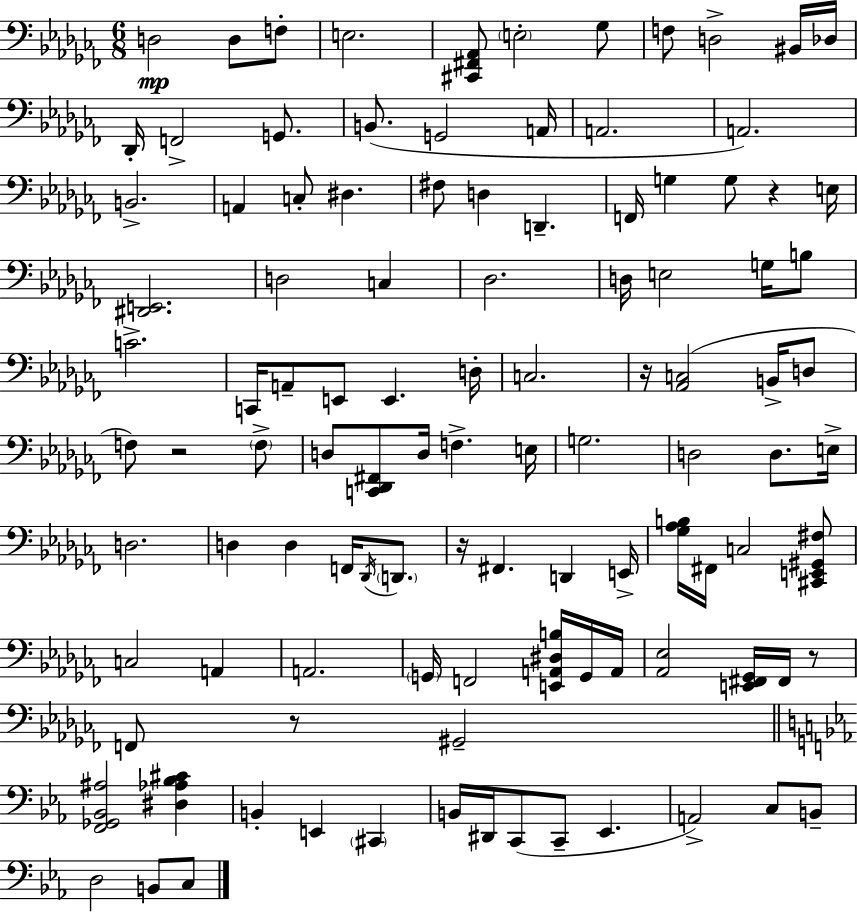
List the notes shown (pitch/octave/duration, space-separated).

D3/h D3/e F3/e E3/h. [C#2,F#2,Ab2]/e E3/h Gb3/e F3/e D3/h B#2/s Db3/s Db2/s F2/h G2/e. B2/e. G2/h A2/s A2/h. A2/h. B2/h. A2/q C3/e D#3/q. F#3/e D3/q D2/q. F2/s G3/q G3/e R/q E3/s [D#2,E2]/h. D3/h C3/q Db3/h. D3/s E3/h G3/s B3/e C4/h. C2/s A2/e E2/e E2/q. D3/s C3/h. R/s [Ab2,C3]/h B2/s D3/e F3/e R/h F3/e D3/e [C2,Db2,F#2]/e D3/s F3/q. E3/s G3/h. D3/h D3/e. E3/s D3/h. D3/q D3/q F2/s {Db2/s} D2/e. R/s F#2/q. D2/q E2/s [Gb3,Ab3,B3]/s F#2/s C3/h [C#2,E2,G#2,F#3]/e C3/h A2/q A2/h. G2/s F2/h [E2,A2,D#3,B3]/s G2/s A2/s [Ab2,Eb3]/h [E2,F#2,Gb2]/s F#2/s R/e F2/e R/e G#2/h [F2,Gb2,Bb2,A#3]/h [D#3,Ab3,Bb3,C#4]/q B2/q E2/q C#2/q B2/s D#2/s C2/e C2/e Eb2/q. A2/h C3/e B2/e D3/h B2/e C3/e